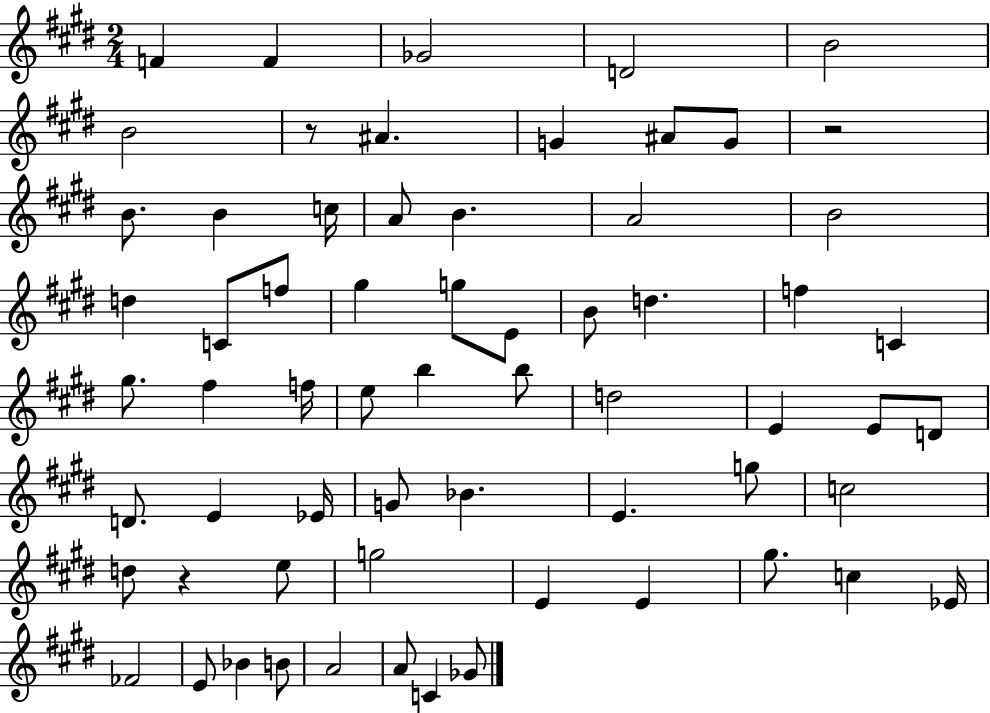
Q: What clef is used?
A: treble